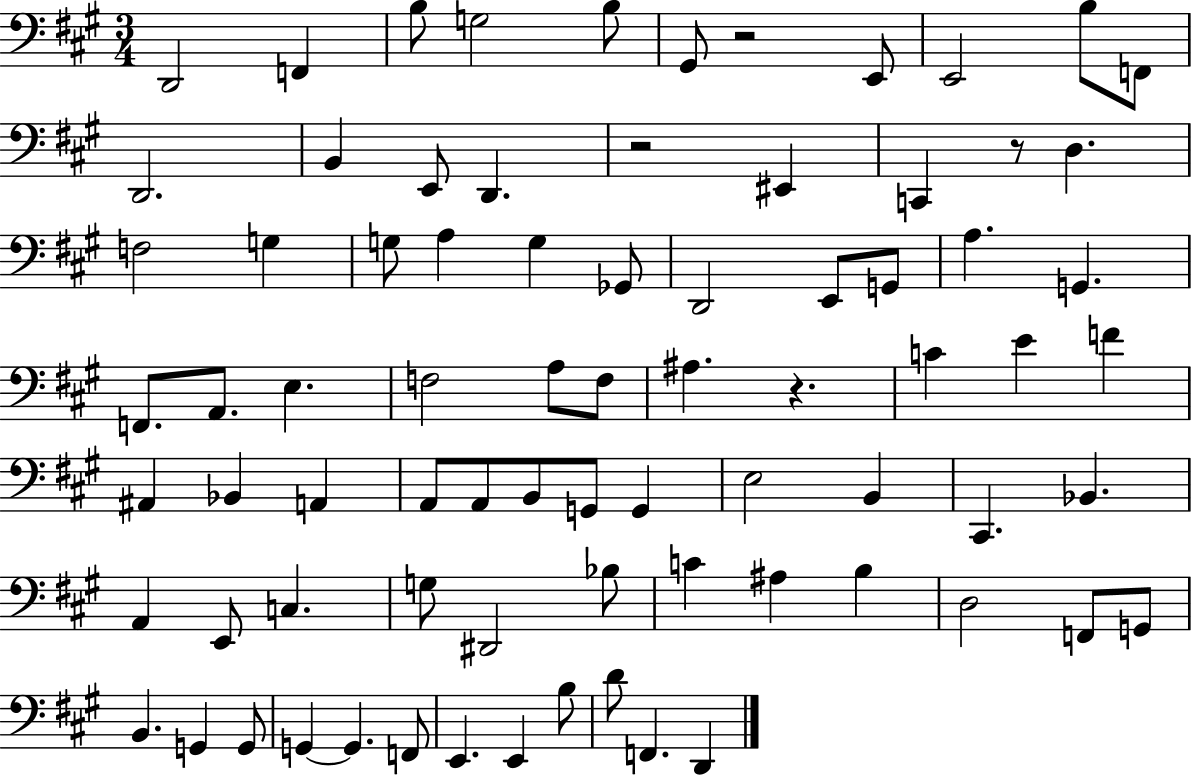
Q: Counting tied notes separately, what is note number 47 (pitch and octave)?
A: E3